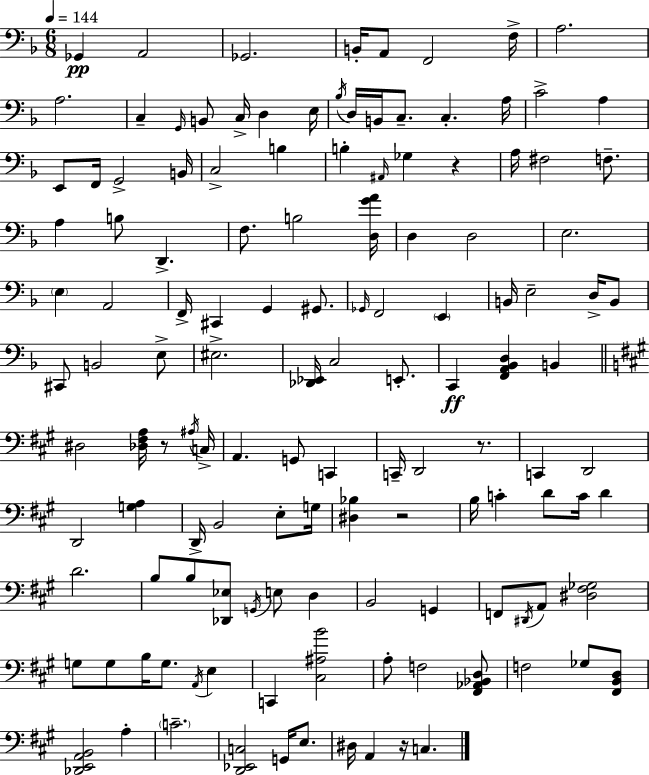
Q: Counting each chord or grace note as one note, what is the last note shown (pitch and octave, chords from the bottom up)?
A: C3